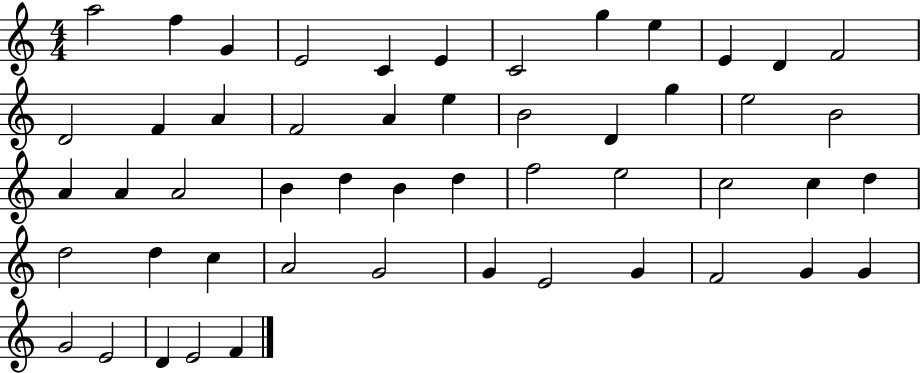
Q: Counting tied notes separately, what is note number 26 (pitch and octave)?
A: A4